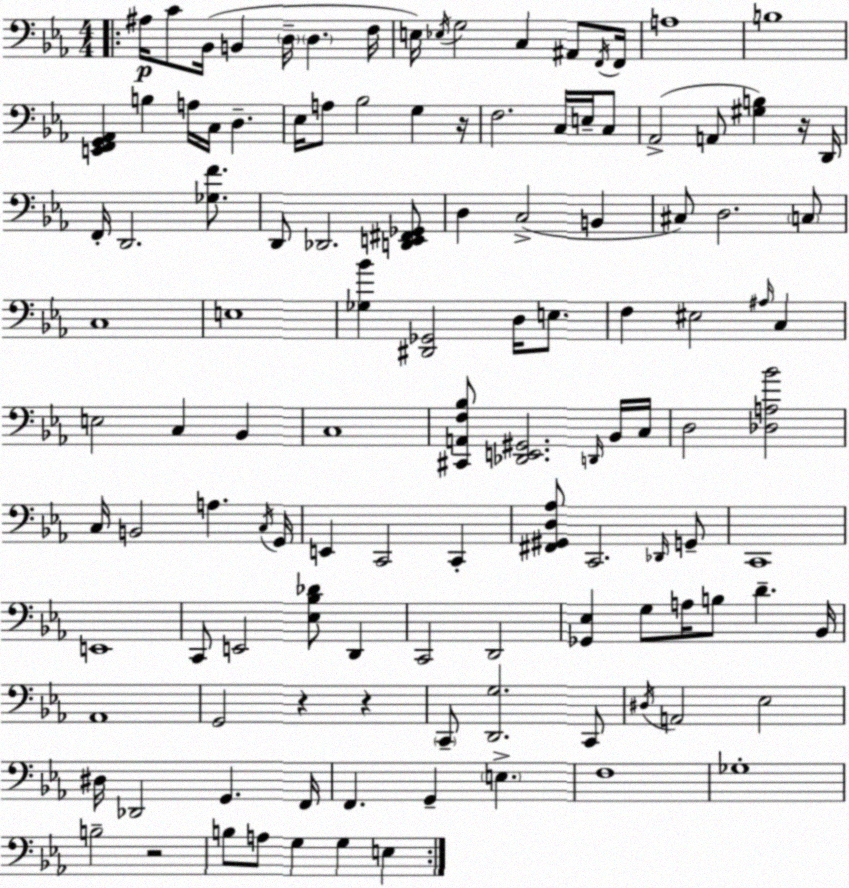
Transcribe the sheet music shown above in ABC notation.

X:1
T:
M:4/4
L:1/8
K:Eb clef=bass
|: !p!^A,/2 C (B,,/2 =B,,2 !tenuto!D,/2 D,3 F,/2 | =E,/2) {/_E,/2} G,4 C,2 ^A,, {/F,,/2} F,,/2 | =A,8 | =B,8 |
[=E,,F,,G,,A,,]2 =B,2 =A,/2 C,/2 !tenuto!D,3 | E,/2 =A, B,4 G,2 z/2 | F,6 C,/2 !tenuto!=E,/2 C, | (!accent!A,,4 =A,, [^G,=B,]2) z/2 D,,/2 |
.F,,/2 D,,6 [_G,F]3/2 | D,, _D,,6 [=D,,=E,,^F,,_G,,] | D,2 (!accent!C,4 =B,,2 | ^C,) D,6 =C, |
C,8 | =E,8 | [_G,B]2 [^D,,_G,,]4 =D,/2 =E,3/2 | F,2 ^E,4 {^A,/2} C,2 |
=E,4 C,2 B,,2 | C,8 | [^C,,=A,,F,B,] [_D,,=E,,^G,,]6 {=D,,/2} B,,/2 =C,/2 | D,4 [_D,=A,B]4 |
C,/2 =B,,4 =A,3 {/C,/2} G,,/2 | =E,,2 C,,4 .C,,2 | [^F,,^G,,D,A,] C,,6 {_D,,/2} !tenuto!=G,, | C,,8 |
=E,,8 | C,, =E,,4 [_E,B,_D] =D,,2 | C,,4 D,,4 | [_G,,E,]2 =G, =A,/2 =B, !tenuto!D3 _B,,/2 |
A,,8 | G,,4 z2 z2 | !tenuto!C,, [D,,G,]6 C,, | {/^D,/2} =A,,4 E,4 |
^D,/2 _D,,4 G,,3 F,,/2 | F,,3 !tenuto!G,,2 !accent!=E,3 | F,8 | ._G,8 |
!tenuto!=B,4 z4 | =B, =A, G,2 G,2 =E,2 :|